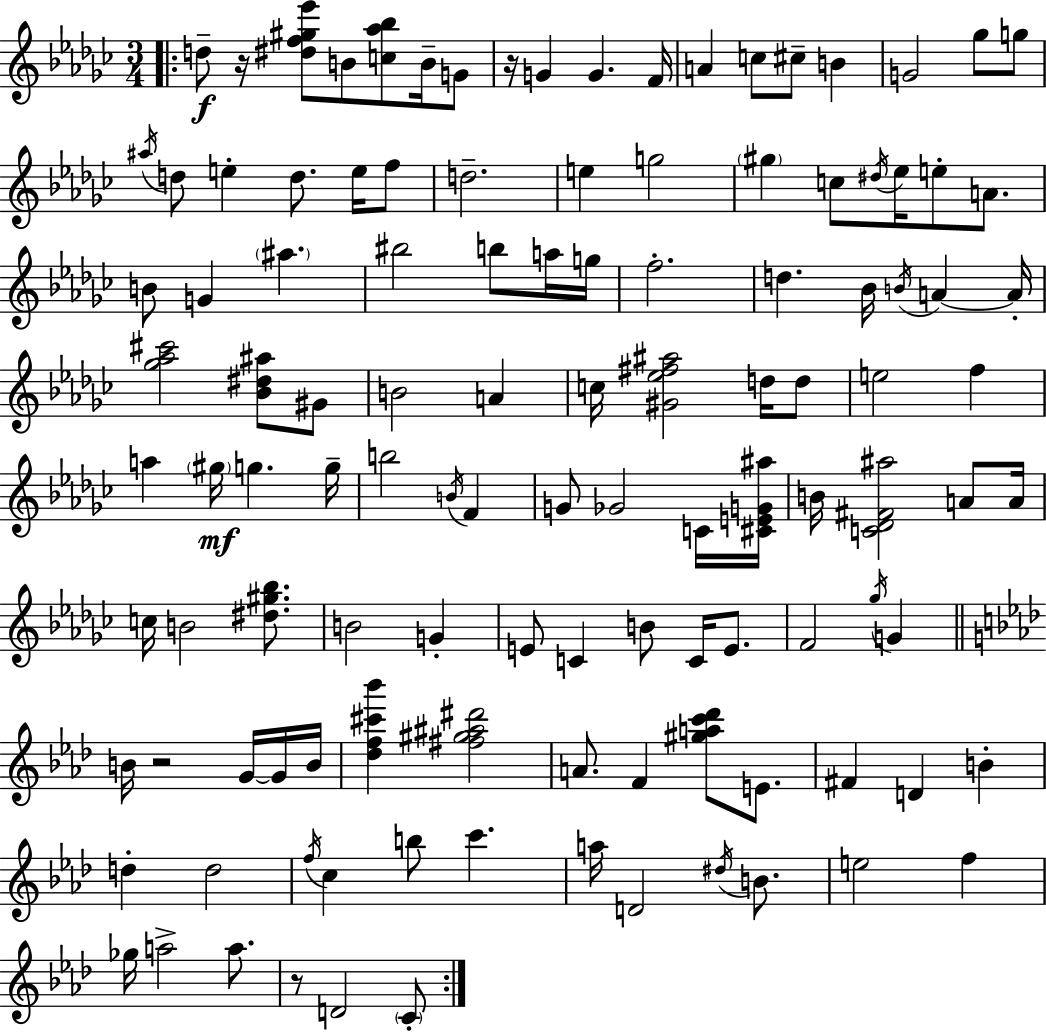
{
  \clef treble
  \numericTimeSignature
  \time 3/4
  \key ees \minor
  \repeat volta 2 { \bar ".|:" d''8--\f r16 <dis'' f'' gis'' ees'''>8 b'8 <c'' aes'' bes''>8 b'16-- g'8 | r16 g'4 g'4. f'16 | a'4 c''8 cis''8-- b'4 | g'2 ges''8 g''8 | \break \acciaccatura { ais''16 } d''8 e''4-. d''8. e''16 f''8 | d''2.-- | e''4 g''2 | \parenthesize gis''4 c''8 \acciaccatura { dis''16 } ees''16 e''8-. a'8. | \break b'8 g'4 \parenthesize ais''4. | bis''2 b''8 a''16 g''16 | f''2.-. | d''4. bes'16 \acciaccatura { b'16 } a'4~ a'16-. | \break <ges'' aes'' cis'''>2 <bes' dis'' ais''>8 gis'8 | b'2 a'4 | c''16 <gis' ees'' fis'' ais''>2 d''16 d''8 | e''2 f''4 | \break a''4 \parenthesize gis''16\mf g''4. g''16-- | b''2 \acciaccatura { b'16 } f'4 | g'8 ges'2 c'16 <cis' e' g' ais''>16 | b'16 <c' des' fis' ais''>2 a'8 a'16 | \break c''16 b'2 <dis'' gis'' bes''>8. | b'2 g'4-. | e'8 c'4 b'8 c'16 e'8. | f'2 \acciaccatura { ges''16 } g'4 | \break \bar "||" \break \key aes \major b'16 r2 g'16~ g'16 b'16 | <des'' f'' cis''' bes'''>4 <fis'' gis'' ais'' dis'''>2 | a'8. f'4 <gis'' a'' c''' des'''>8 e'8. | fis'4 d'4 b'4-. | \break d''4-. d''2 | \acciaccatura { f''16 } c''4 b''8 c'''4. | a''16 d'2 \acciaccatura { dis''16 } b'8. | e''2 f''4 | \break ges''16 a''2-> a''8. | r8 d'2 \parenthesize c'8-. | }
}